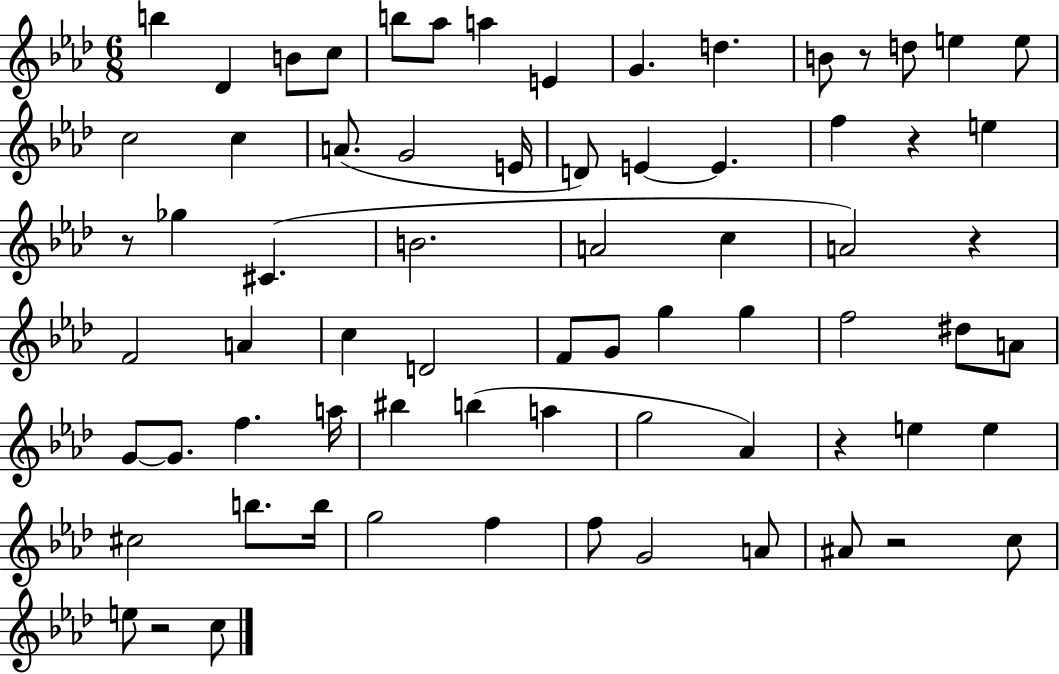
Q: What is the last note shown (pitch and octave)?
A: C5